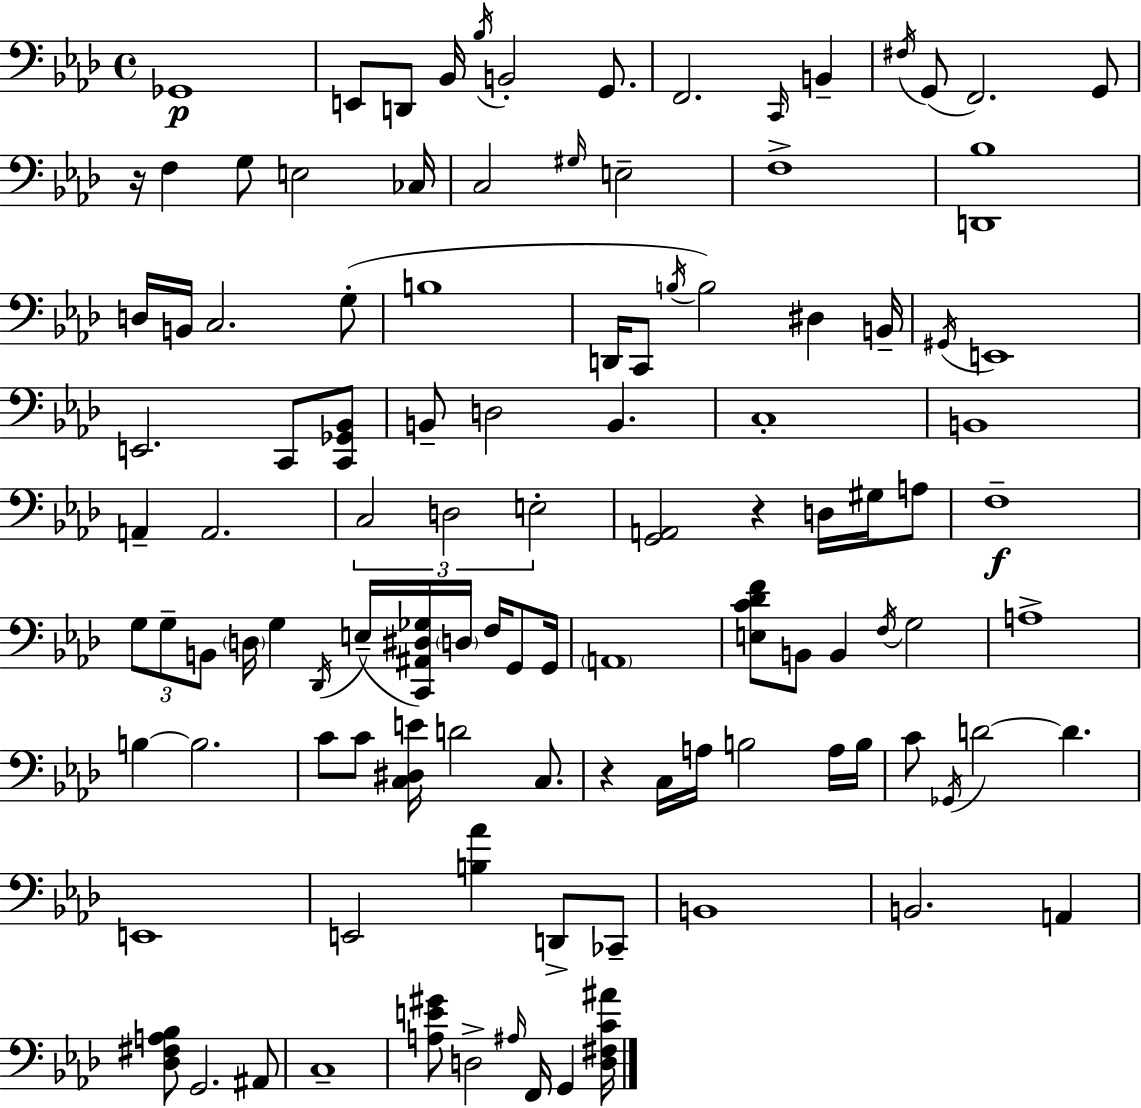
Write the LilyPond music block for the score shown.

{
  \clef bass
  \time 4/4
  \defaultTimeSignature
  \key f \minor
  ges,1\p | e,8 d,8 bes,16 \acciaccatura { bes16 } b,2-. g,8. | f,2. \grace { c,16 } b,4-- | \acciaccatura { fis16 }( g,8 f,2.) g,8 | \break r16 f4 g8 e2 ces16 | c2 \grace { gis16 } e2-- | f1-> | <d, bes>1 | \break d16 b,16 c2. g8-.( | b1 | d,16 c,8 \acciaccatura { b16 } b2) dis4 b,16-- | \acciaccatura { gis,16 } e,1 | \break e,2. c,8 <c, ges, bes,>8 | b,8-- d2 b,4. | c1-. | b,1 | \break a,4-- a,2. | \tuplet 3/2 { c2 d2 e2-. } | <g, a,>2 r4 d16 gis16 a8 | f1--\f | \break \tuplet 3/2 { g8 g8-- b,8 } \parenthesize d16 g4 \acciaccatura { des,16 }( e16-- <c, ais, dis ges>16) \parenthesize d16 f16 g,8 g,16 | \parenthesize a,1 | <e c' des' f'>8 b,8 b,4 \acciaccatura { f16 } g2 | a1-> | \break b4~ b2. | c'8 c'8 <c dis e'>16 d'2 c8. | r4 c16 a16 b2 a16 b16 | c'8 \acciaccatura { ges,16 } d'2~ d'4. | \break e,1 | e,2 <b aes'>4 d,8-> ces,8-- | b,1 | b,2. a,4 | \break <des fis a bes>8 g,2. ais,8 | c1-- | <a e' gis'>8 d2-> \grace { ais16 } f,16 g,4 <d fis c' ais'>16 | \bar "|."
}